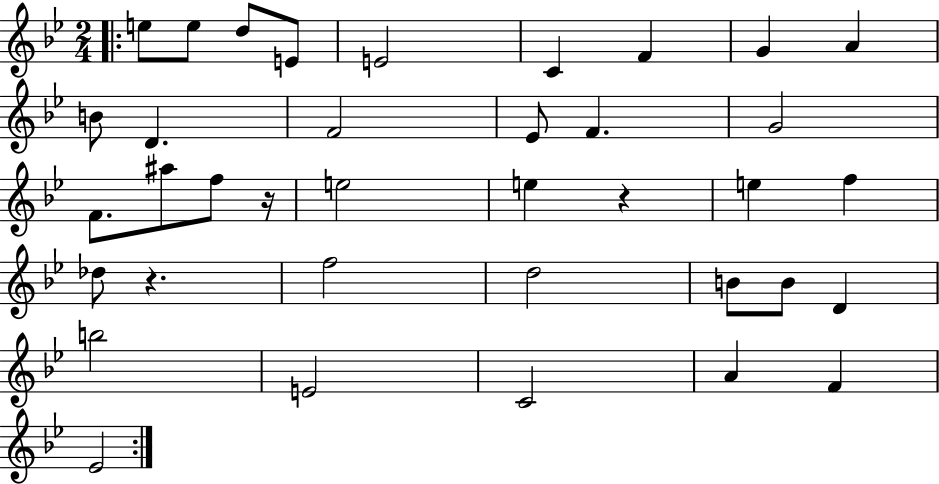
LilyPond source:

{
  \clef treble
  \numericTimeSignature
  \time 2/4
  \key bes \major
  \repeat volta 2 { \bar ".|:" e''8 e''8 d''8 e'8 | e'2 | c'4 f'4 | g'4 a'4 | \break b'8 d'4. | f'2 | ees'8 f'4. | g'2 | \break f'8. ais''8 f''8 r16 | e''2 | e''4 r4 | e''4 f''4 | \break des''8 r4. | f''2 | d''2 | b'8 b'8 d'4 | \break b''2 | e'2 | c'2 | a'4 f'4 | \break ees'2 | }
}